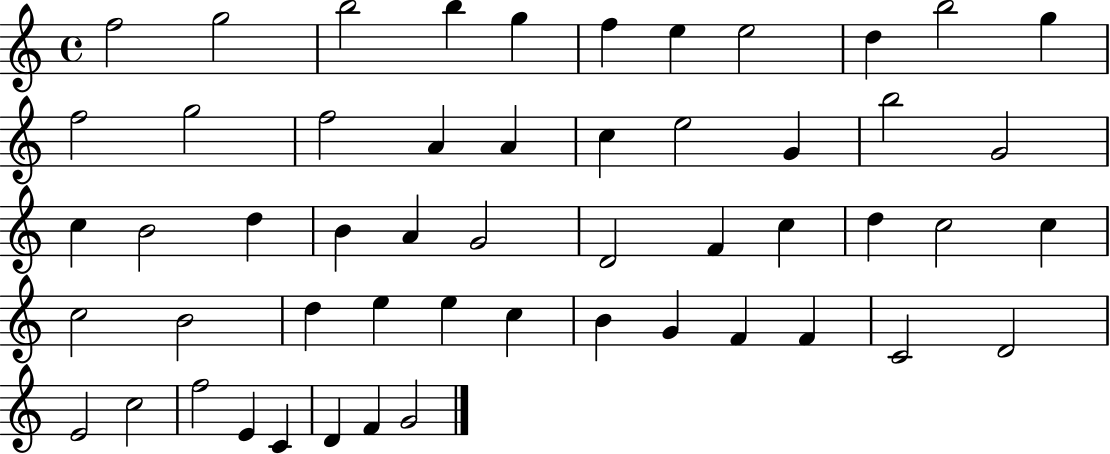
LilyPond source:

{
  \clef treble
  \time 4/4
  \defaultTimeSignature
  \key c \major
  f''2 g''2 | b''2 b''4 g''4 | f''4 e''4 e''2 | d''4 b''2 g''4 | \break f''2 g''2 | f''2 a'4 a'4 | c''4 e''2 g'4 | b''2 g'2 | \break c''4 b'2 d''4 | b'4 a'4 g'2 | d'2 f'4 c''4 | d''4 c''2 c''4 | \break c''2 b'2 | d''4 e''4 e''4 c''4 | b'4 g'4 f'4 f'4 | c'2 d'2 | \break e'2 c''2 | f''2 e'4 c'4 | d'4 f'4 g'2 | \bar "|."
}